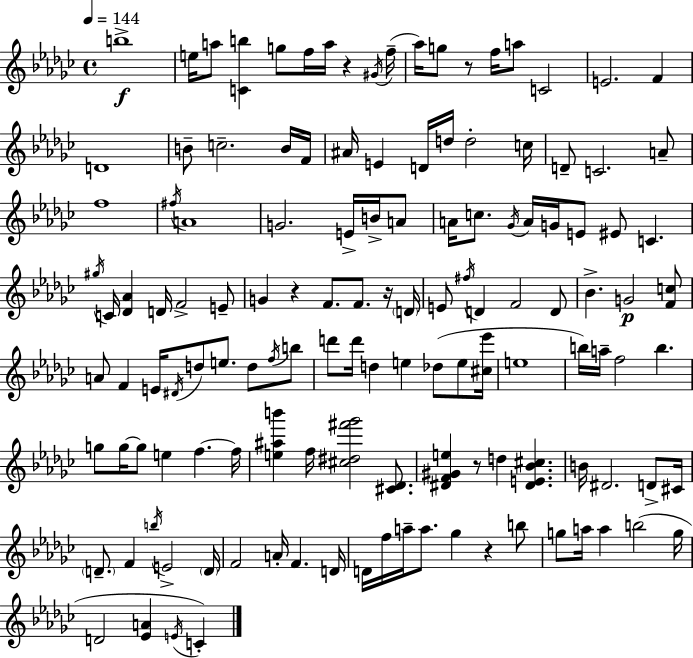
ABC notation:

X:1
T:
M:C
L:1/8
Q:1/4=144
K:Ebm
!f!!accent!=b8 | =e/2 =a [=C=b]2 =g f/2 =a/2 z2 {/^G/2} (!tenuto!f/2 | a/2) =g z f/2 =a =C4 | =E6 F2 |
=D8 | !tenuto!=B !tenuto!=c6 =B/2 F/2 | ^A/2 =E2 =D/2 =d/2 .=d4 =c/2 | !tenuto!=D =C6 !tenuto!=A |
f8 | {/^f/2} =A8 | =G6 !accent!=E/2 !accent!=B/2 =A | =A/2 =c3/2 {/G/2} =A/2 =G/2 =E ^E =C3 |
{/^g/2} =C/2 [DA]2 =D/2 !accent!F4 !tenuto!=E | =G2 z2 F3/2 F3/2 z/2 =D/2 | =E {/^f/2} =D2 =F4 =D | !accent!B3 !p!=G4 [F=c] |
=A F2 =E/2 {/^D/2} =d =e3/2 =d {/f/2} =b | =d' =d'/2 =d2 =e2 (_d =e [^c_e']/2 | =e8 | =b/2) !tenuto!=a/2 f4 =b3 |
=g =g/2- =g =e2 f3- f/2 | [=e^a=b']2 f/2 [^c^d^f'g']4 [^C_D]3/2 | [^DF^G=e]2 z =d2 [^D=EB^c]3 | =B/2 ^D6 !accent!=D ^C/2 |
!tenuto!=D3/2 F2 {/=b/2} !accent!=E4 =D/2 | F4 .=A/2 F3 =D/2 | =D/2 f/2 !tenuto!=a/2 =a3/2 g2 z2 =b | =g =a/2 =a2 (=b4 =g/2 |
=D4 [E=A]2 {/=E/2} .=C2) |]